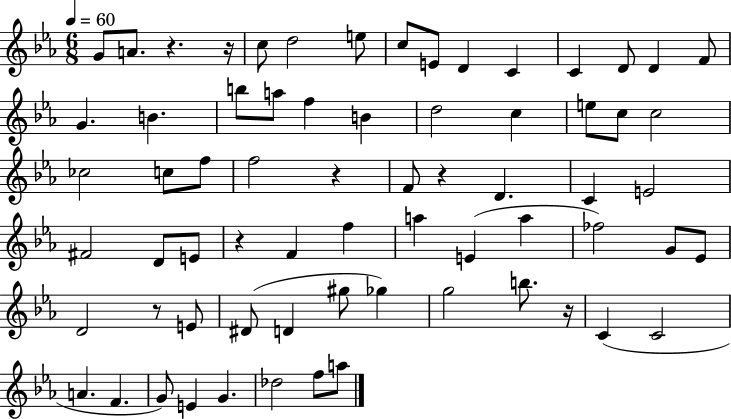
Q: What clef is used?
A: treble